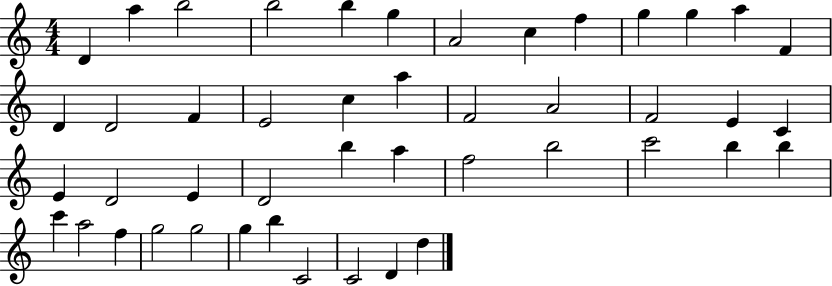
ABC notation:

X:1
T:
M:4/4
L:1/8
K:C
D2 a2 b4 | b4 b2 g2 | A4 c2 f2 | g2 g2 a2 F2 |
D2 D4 F2 | E4 c2 a2 | F4 A4 | F4 E2 C2 |
E2 D4 E2 | D4 b2 a2 | f4 b4 | c'4 b2 b2 |
c'2 a4 f2 | g4 g4 | g2 b2 C4 | C4 D2 d2 |]